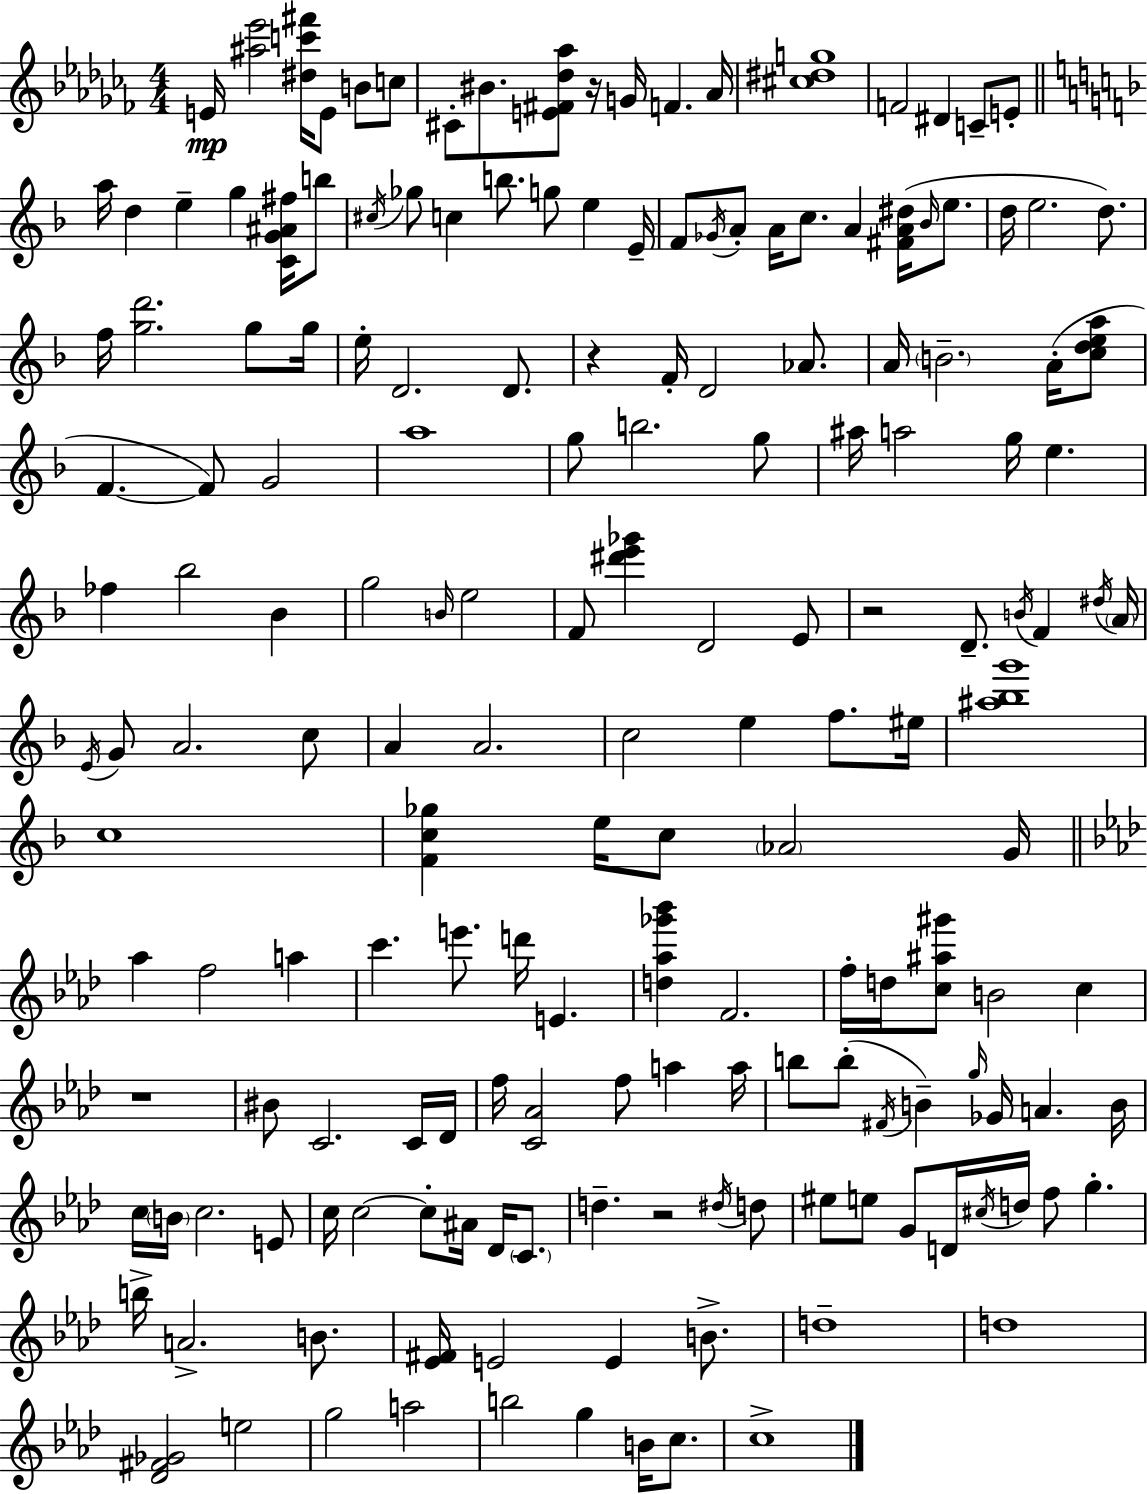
X:1
T:
M:4/4
L:1/8
K:Abm
!mp!=E/2 [^a_e']4 [^d=c'^f']/2 =E =B =c | .^C ^B3/2 [=E^Fda] z/2 =G/2 =F3 A/2 | [^c^d=g]8 | =F4 ^D2 !tenuto!=C .=E ||
K:Dm
a/2 d2 !tenuto!e2 g2 [CG^A^f]/2 =b | {/^c/2} _g =c2 =b3/2 =g e2 !tenuto!E/2 | F {/_G/2} .A A/2 c3/2 A2 ([^FA^d]/2 {B/2} e3/2 | d/2 e6 d3/2) |
f/2 [gd']6 g g/2 | .e/2 D6 D3/2 | z2 .F/2 D4 _A3/2 | A/2 !tenuto!=B6 (.A/2 [cdea] |
F3- F) G4 | a8 | g =b6 g | ^a/2 =a4 g/2 e3 |
_f2 b4 B2 | g4 {=B/2} e4 | F [^d'e'_g']2 =D4 E | z4 !tenuto!D3/2 {/=B/2} F2 {/^d/2} A/2 |
{/E/2} G A6 c | A2 A6 | c4 e2 f3/2 ^e/2 | [^abg']8 |
c8 | [Fc_g]2 e/2 c _A4 =G/2 ||
K:Ab
a2 f4 =a2 | c'3 =e'3/2 =d'/2 =E3 | [=da_g'b']2 F6 | .f/2 =d/2 [c^a^g'] =B4 c2 |
z8 | ^B C6 C/2 D/2 | f/2 [CA]4 f =a2 =a/2 | =b (.=b {/^F/2} !tenuto!=B2) {g/2} _G/2 =A3 =B/2 |
c/2 =B/2 c6 =E | c/2 c4- .c ^A/2 D/2 C3/2 | !tenuto!=d3 z4 {/^d/2} =d | ^e =e G =D/2 {/^c/2} =d/2 f .g3 |
!accent!=b/2 !accent!=A6 =B3/2 | [E^F]/2 =E4 =E2 !accent!=B3/2 | !tenuto!=d8 | =d8 |
[D^F_G]4 =e4 | g4 =a4 | =b4 g2 =B/2 c3/2 | !accent!c8 |]